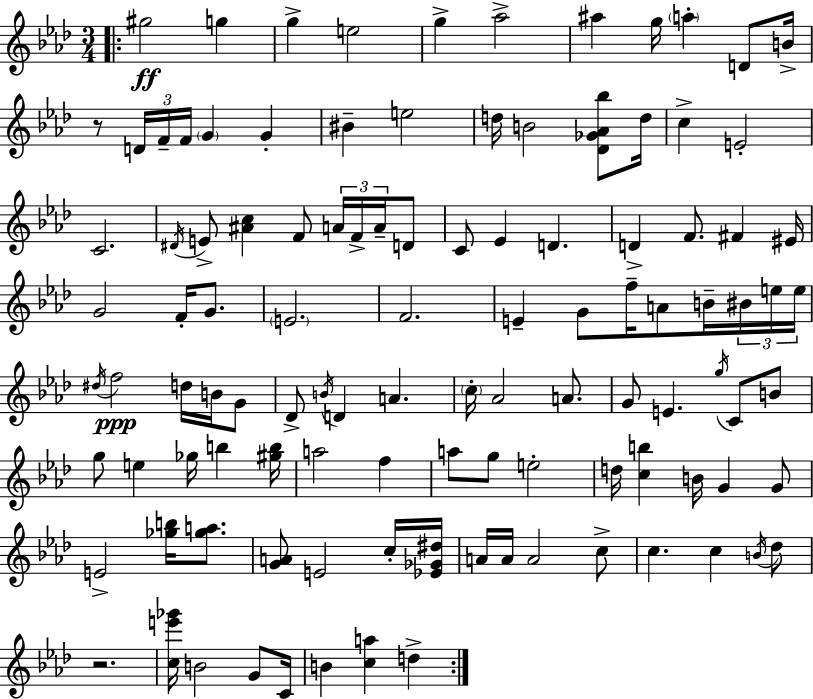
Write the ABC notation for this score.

X:1
T:
M:3/4
L:1/8
K:Ab
|: !ff!^g4 =g2 | !accent!g2 =e4 | !accent!g2 !accent!a4 | ^a2 g/2 .=a2 =D !accent!=B/2 |
z (3=D/2 !tenuto!F/2 F/2 G2 .G2 | !tenuto!^B2 =e4 | =d/2 =B4 [_D_GA_b] =d/2 | !accent!c2 .=E4 |
C6 | {/^D/2} !accent!=E [^Ac]2 F (3=A/2 !accent!F/2 !tenuto!=A/2 =D | C E2 =D3 | !accent!=D2 F3/2 ^F2 ^E/2 |
G4 .F/2 G3/2 | =E6 | F6 | !tenuto!=E2 G !tenuto!f/2 =A !tenuto!=B/2 (3^B/2 =e/2 =e/2 |
{/^d/2} !ppp!f4 =d/2 =B/2 G | !accent!D {/=B/2} =D2 =A3 | .c/2 A4 =A3/2 | G =E3 {/g/2} C =B |
g =e2 _g/2 =b2 [^g=b]/2 | =a4 f2 | =a g .=e4 | =d/2 [c=b]2 =B/2 G2 G |
!accent!=E4 [_g=b]/2 [_g=a]3/2 | [G=A] =E4 .c/2 [_E_G^d]/2 | =A/2 =A/2 =A4 !accent!c | c3 c2 {/=B/2} d |
z6 | [c=e'_g']/2 =B4 =G C/2 | =B2 [c=a]2 !accent!=d2 :|